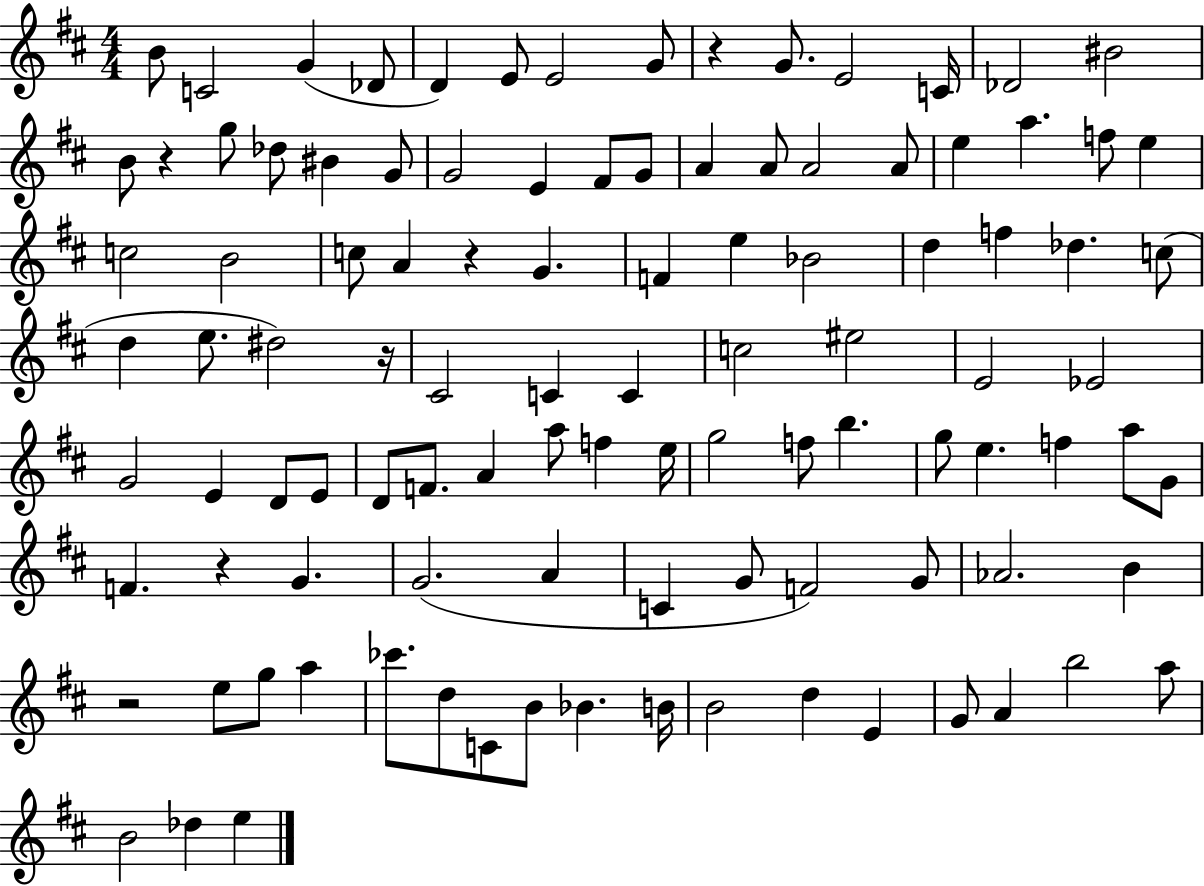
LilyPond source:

{
  \clef treble
  \numericTimeSignature
  \time 4/4
  \key d \major
  b'8 c'2 g'4( des'8 | d'4) e'8 e'2 g'8 | r4 g'8. e'2 c'16 | des'2 bis'2 | \break b'8 r4 g''8 des''8 bis'4 g'8 | g'2 e'4 fis'8 g'8 | a'4 a'8 a'2 a'8 | e''4 a''4. f''8 e''4 | \break c''2 b'2 | c''8 a'4 r4 g'4. | f'4 e''4 bes'2 | d''4 f''4 des''4. c''8( | \break d''4 e''8. dis''2) r16 | cis'2 c'4 c'4 | c''2 eis''2 | e'2 ees'2 | \break g'2 e'4 d'8 e'8 | d'8 f'8. a'4 a''8 f''4 e''16 | g''2 f''8 b''4. | g''8 e''4. f''4 a''8 g'8 | \break f'4. r4 g'4. | g'2.( a'4 | c'4 g'8 f'2) g'8 | aes'2. b'4 | \break r2 e''8 g''8 a''4 | ces'''8. d''8 c'8 b'8 bes'4. b'16 | b'2 d''4 e'4 | g'8 a'4 b''2 a''8 | \break b'2 des''4 e''4 | \bar "|."
}